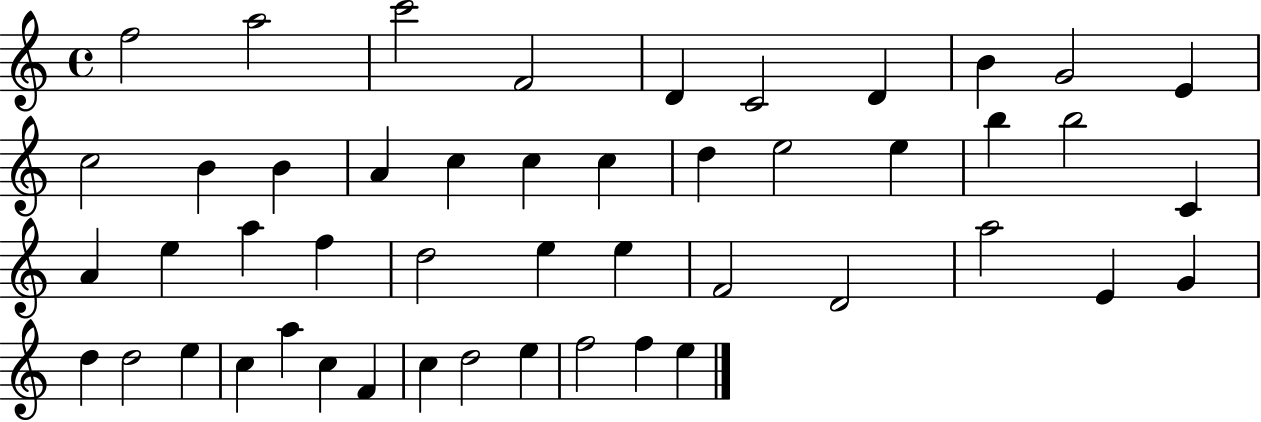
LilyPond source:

{
  \clef treble
  \time 4/4
  \defaultTimeSignature
  \key c \major
  f''2 a''2 | c'''2 f'2 | d'4 c'2 d'4 | b'4 g'2 e'4 | \break c''2 b'4 b'4 | a'4 c''4 c''4 c''4 | d''4 e''2 e''4 | b''4 b''2 c'4 | \break a'4 e''4 a''4 f''4 | d''2 e''4 e''4 | f'2 d'2 | a''2 e'4 g'4 | \break d''4 d''2 e''4 | c''4 a''4 c''4 f'4 | c''4 d''2 e''4 | f''2 f''4 e''4 | \break \bar "|."
}